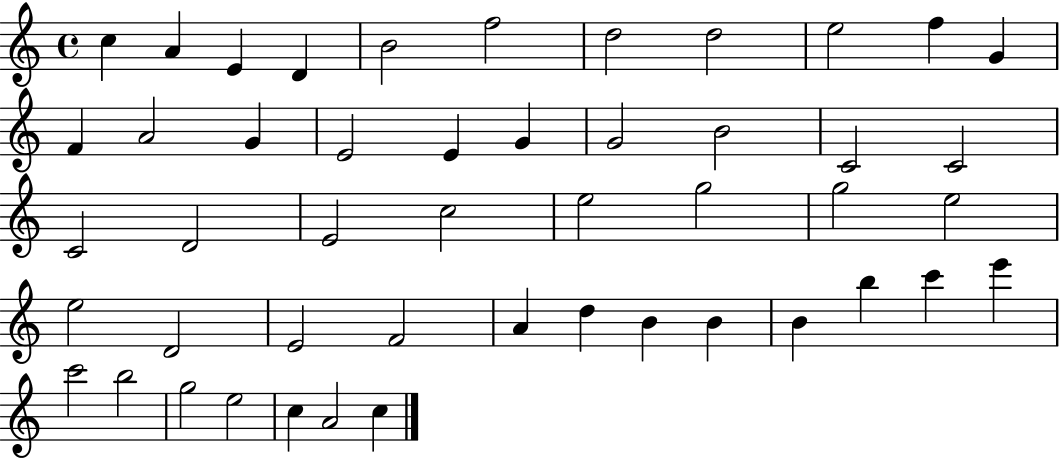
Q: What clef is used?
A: treble